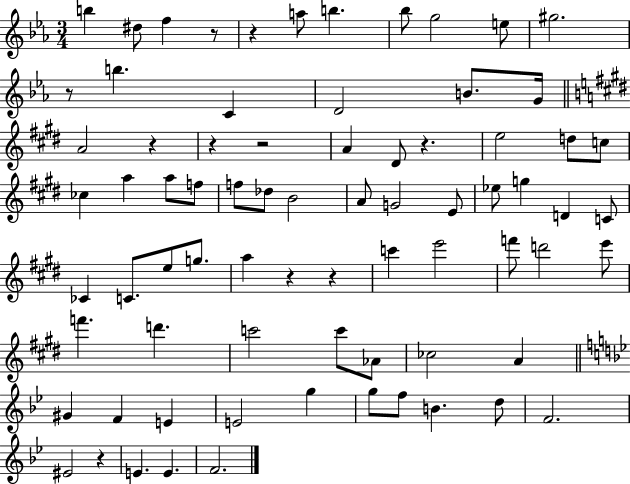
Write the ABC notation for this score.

X:1
T:
M:3/4
L:1/8
K:Eb
=b2 ^d f2 z | z2 =a =b3 | b g4 =e | ^g6 |
z =b3 C2 | D4 =B3/2 G/2 ||
K:E
A4 z2 | z2 z4 | A2 D z3 | e4 =d =c |
_c2 a2 a =f | =f _d B4 | A =G4 E | _e =g2 =D2 =C |
_C2 =C3/2 e =g3/2 | a2 z2 z2 | =c'2 e'4 | =f' =d'4 e' |
=f'3 =d'3 | =c'4 =c' _A | _c4 A2 ||
K:Bb
^G2 F2 =E2 | =E4 g2 | g f =B3 d | F6 |
^E4 z2 | =E3 =E3 | F6 |]